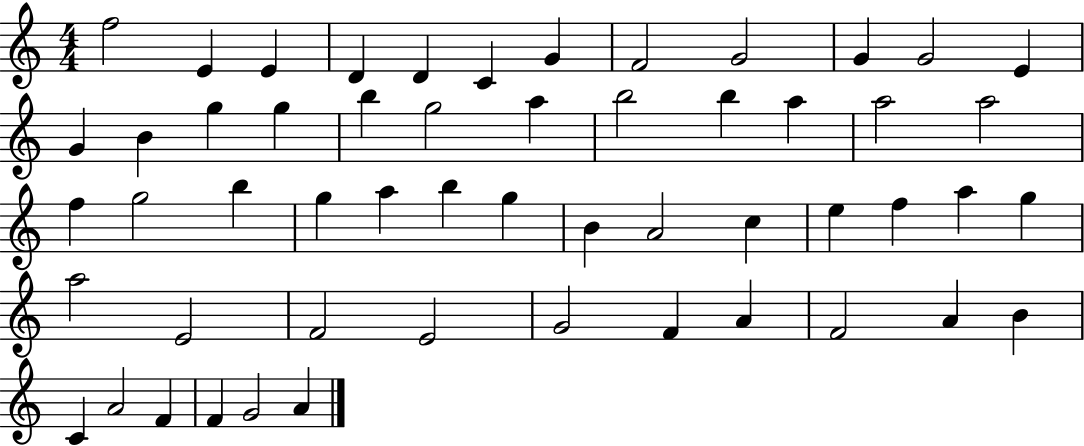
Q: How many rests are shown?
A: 0